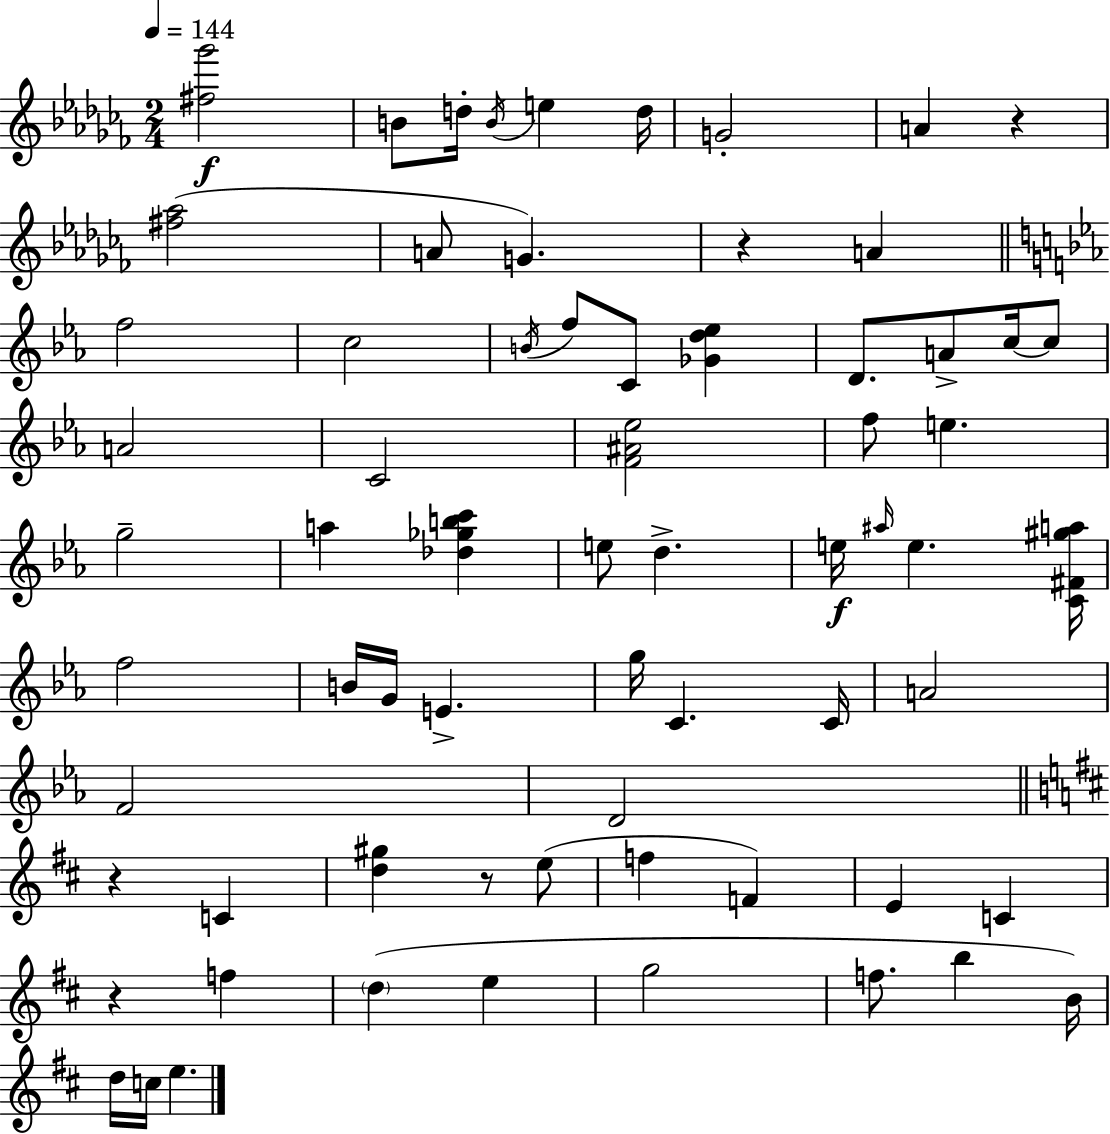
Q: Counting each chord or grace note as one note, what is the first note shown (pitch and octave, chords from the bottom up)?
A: [F#5,Gb6]